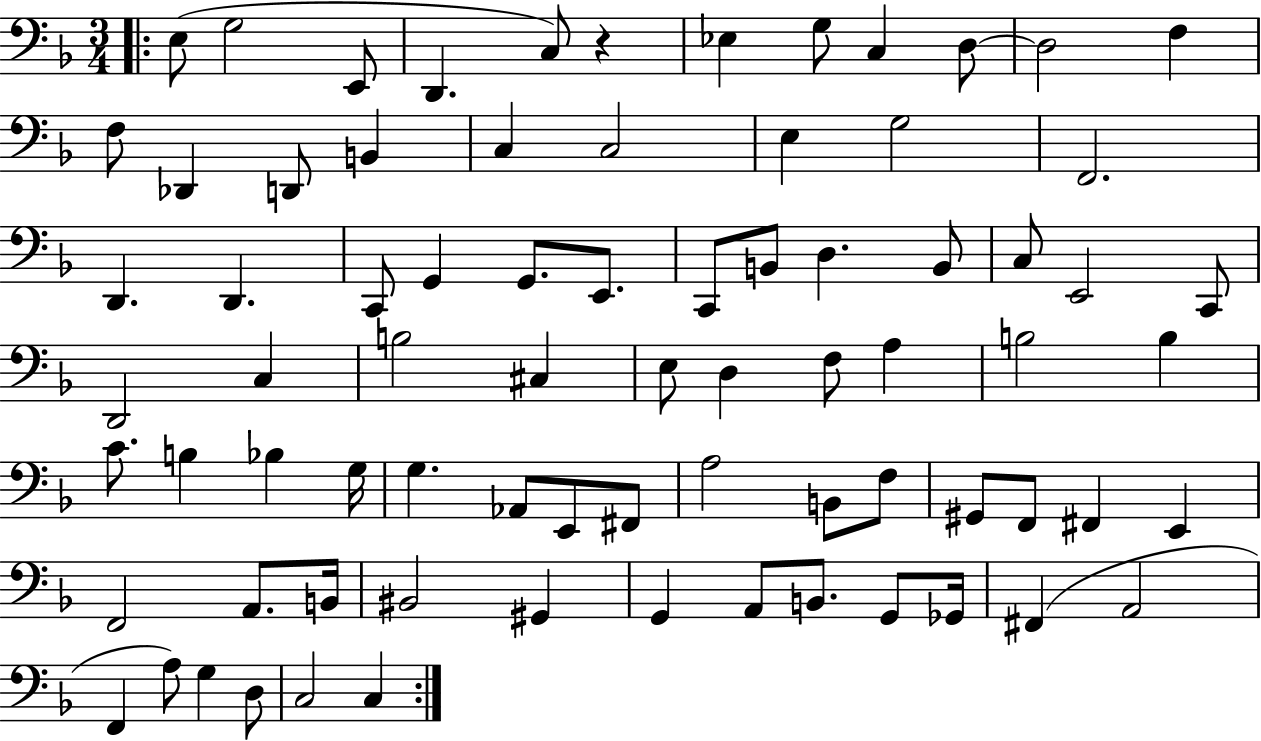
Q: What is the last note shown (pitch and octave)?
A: C3